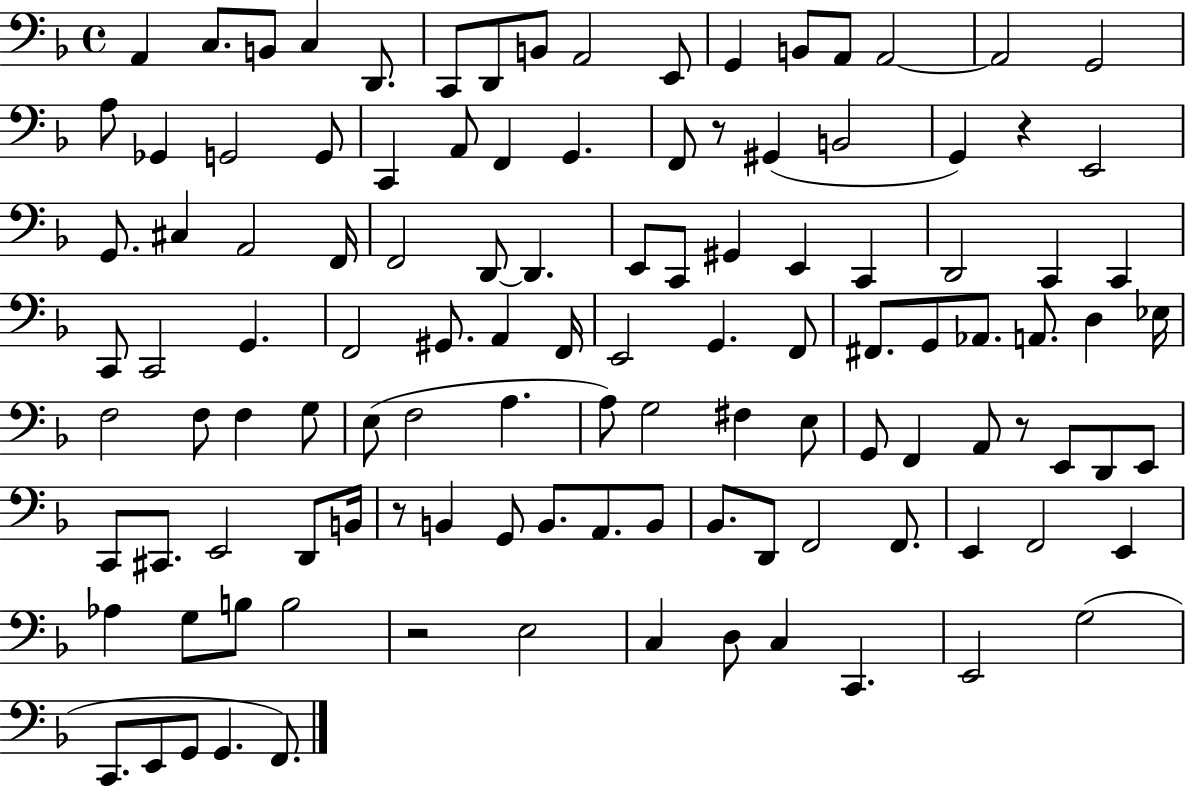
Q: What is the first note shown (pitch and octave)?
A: A2